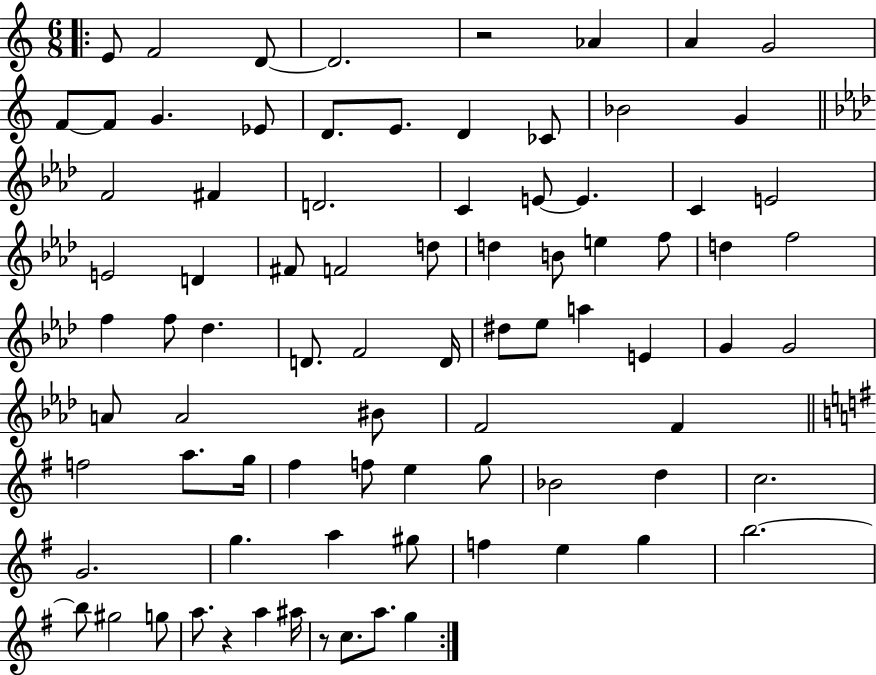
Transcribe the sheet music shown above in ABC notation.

X:1
T:
M:6/8
L:1/8
K:C
|: E F4 D- | D6 | z4 _A2 | A2 G4 |
F- F G3 _E | D3/2 E3/2 D2 _C | _B4 G2 ||
K:Fm
F4 ^F2 | =D6 | C2 =E- =E3 | C2 =E4 |
=E4 =D2 | ^F =F4 =d | =d2 =B =e2 f | =d2 f4 |
f2 f d3 | =D3/2 F4 =D/2 | ^d e =a2 =E2 | G2 G4 |
=A =A4 ^B | F4 F2 ||
K:G
=f4 a3/2 g/2 | f2 =f e2 g | _B4 d2 | c6 |
G6 | g3 a2 ^g | =f2 e2 g2 | b6- |
b ^g4 =g | a3/2 z2 a2 ^a/2 | z c3/2 a3/2 g2 :|